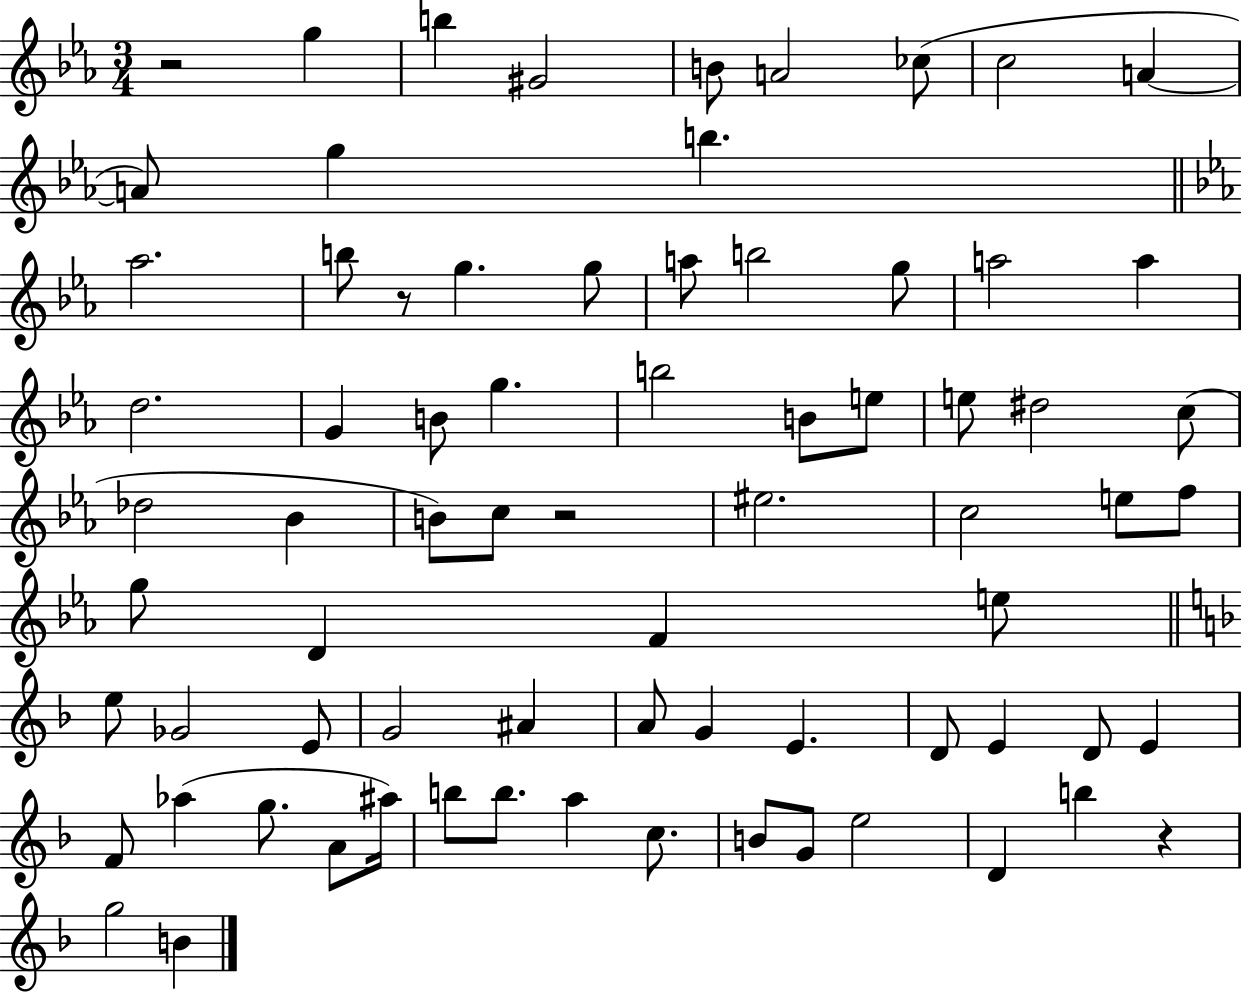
{
  \clef treble
  \numericTimeSignature
  \time 3/4
  \key ees \major
  r2 g''4 | b''4 gis'2 | b'8 a'2 ces''8( | c''2 a'4~ | \break a'8) g''4 b''4. | \bar "||" \break \key ees \major aes''2. | b''8 r8 g''4. g''8 | a''8 b''2 g''8 | a''2 a''4 | \break d''2. | g'4 b'8 g''4. | b''2 b'8 e''8 | e''8 dis''2 c''8( | \break des''2 bes'4 | b'8) c''8 r2 | eis''2. | c''2 e''8 f''8 | \break g''8 d'4 f'4 e''8 | \bar "||" \break \key d \minor e''8 ges'2 e'8 | g'2 ais'4 | a'8 g'4 e'4. | d'8 e'4 d'8 e'4 | \break f'8 aes''4( g''8. a'8 ais''16) | b''8 b''8. a''4 c''8. | b'8 g'8 e''2 | d'4 b''4 r4 | \break g''2 b'4 | \bar "|."
}